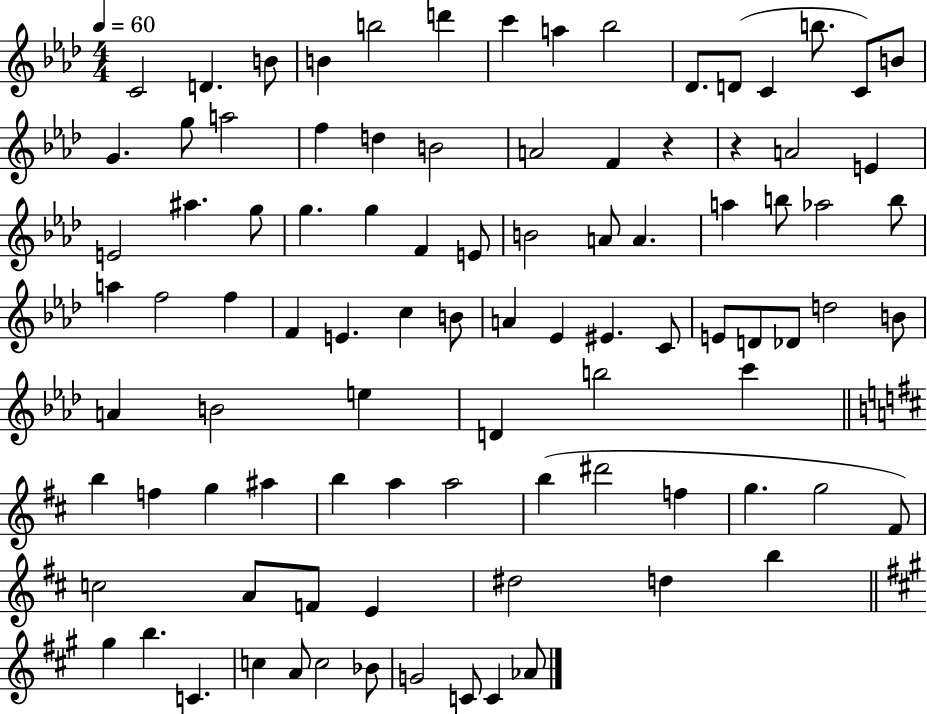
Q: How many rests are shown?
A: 2